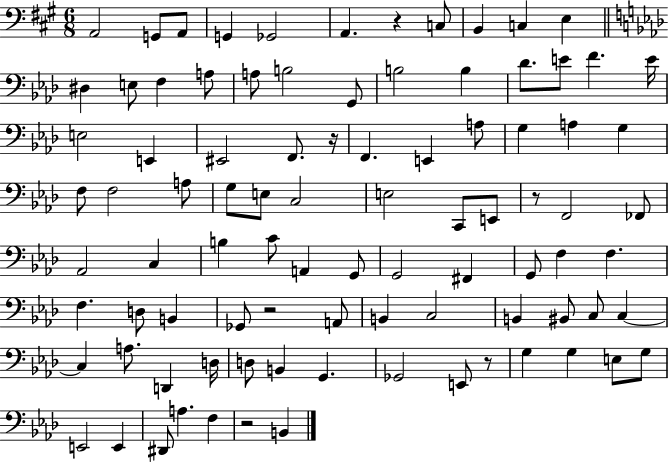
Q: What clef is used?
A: bass